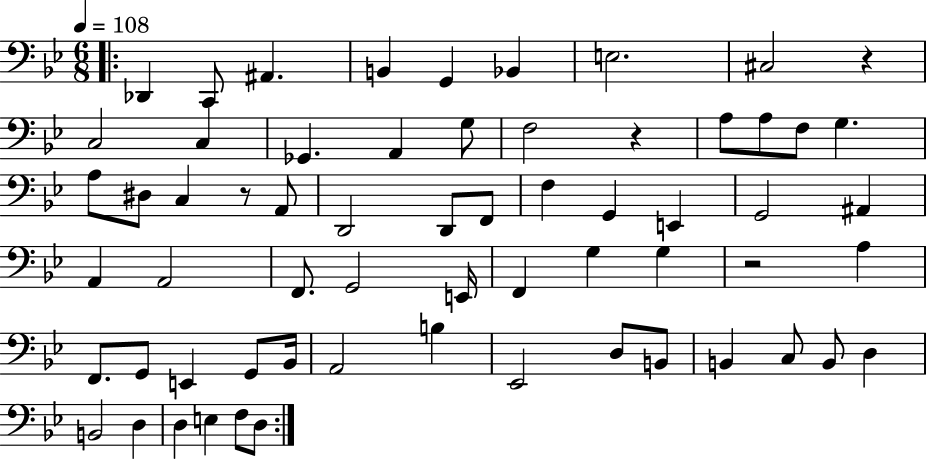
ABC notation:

X:1
T:
M:6/8
L:1/8
Q:1/4=108
K:Bb clef=bass
|: _D,,2 C,, ^A,,3 | =B,,2 G,,2 _B,,2 | =E,6 | ^C,4 z2 |
C,4 C,2 | _G,,3 A,,2 =G, | F,4 z2 | A, A, F, G,3 |
A, ^D, C,2 z A,, | D,,4 D,, F,, | F,2 G,,2 =E,,2 | G,,4 ^A,,2 |
A,,2 A,,4 | F,,3/2 G,,4 =E,,/2 | F,,2 G,2 G,2 | z4 A,2 |
F,,3/2 G,, =E,,2 G,, B,,/2 | A,,4 =B,2 | E,,4 D, =B,, | =B,,2 C, =B,, D,2 |
=B,,4 D,2 | D,2 =E,2 F, D, :|